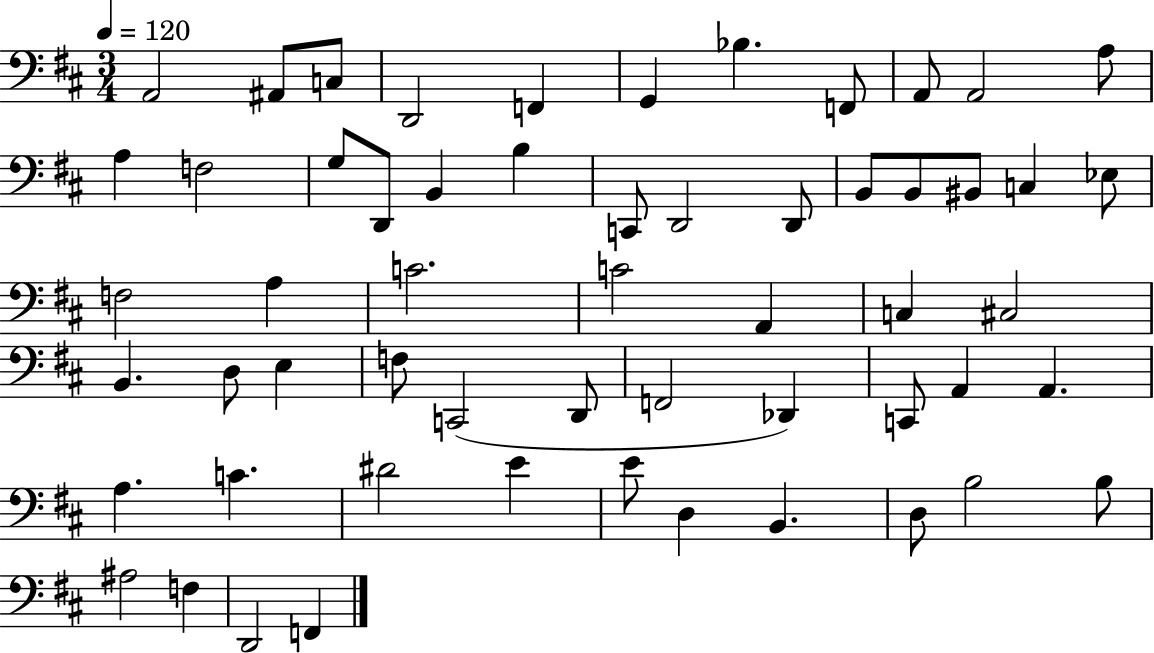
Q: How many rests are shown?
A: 0